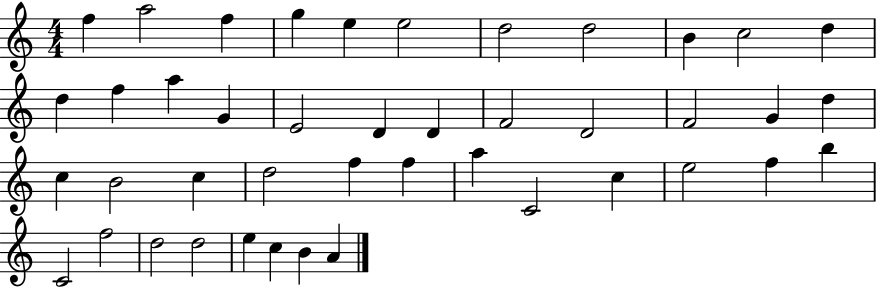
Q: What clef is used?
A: treble